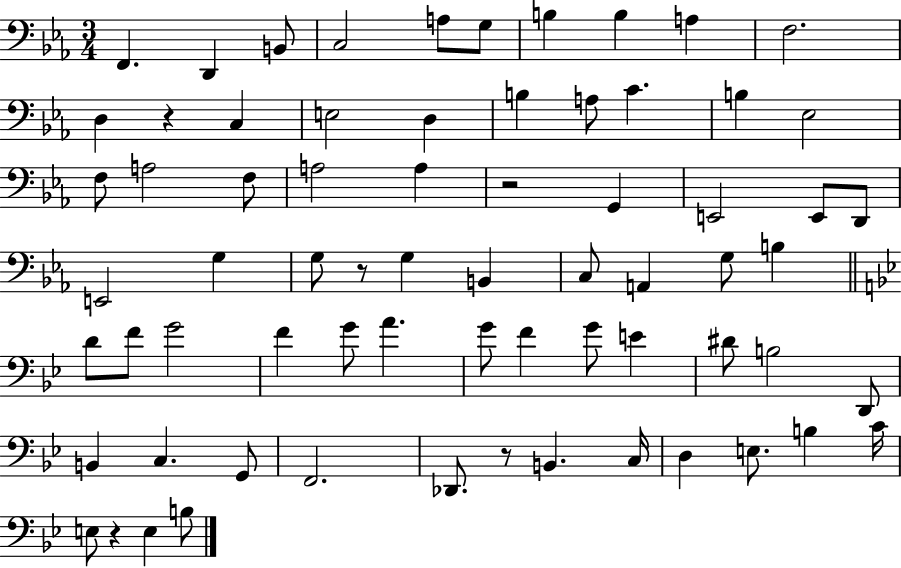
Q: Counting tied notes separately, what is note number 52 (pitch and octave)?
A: C3